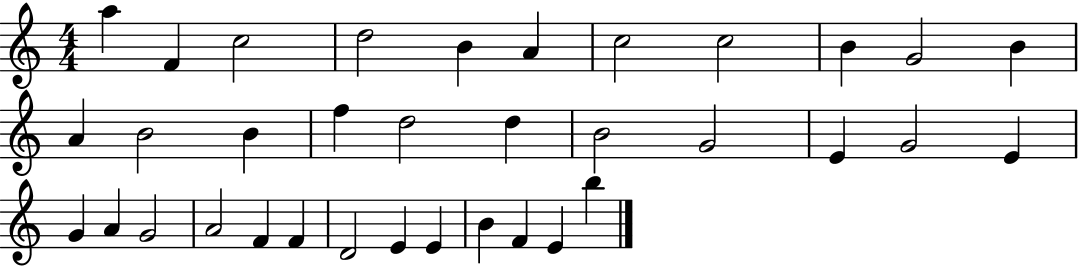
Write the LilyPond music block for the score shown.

{
  \clef treble
  \numericTimeSignature
  \time 4/4
  \key c \major
  a''4 f'4 c''2 | d''2 b'4 a'4 | c''2 c''2 | b'4 g'2 b'4 | \break a'4 b'2 b'4 | f''4 d''2 d''4 | b'2 g'2 | e'4 g'2 e'4 | \break g'4 a'4 g'2 | a'2 f'4 f'4 | d'2 e'4 e'4 | b'4 f'4 e'4 b''4 | \break \bar "|."
}